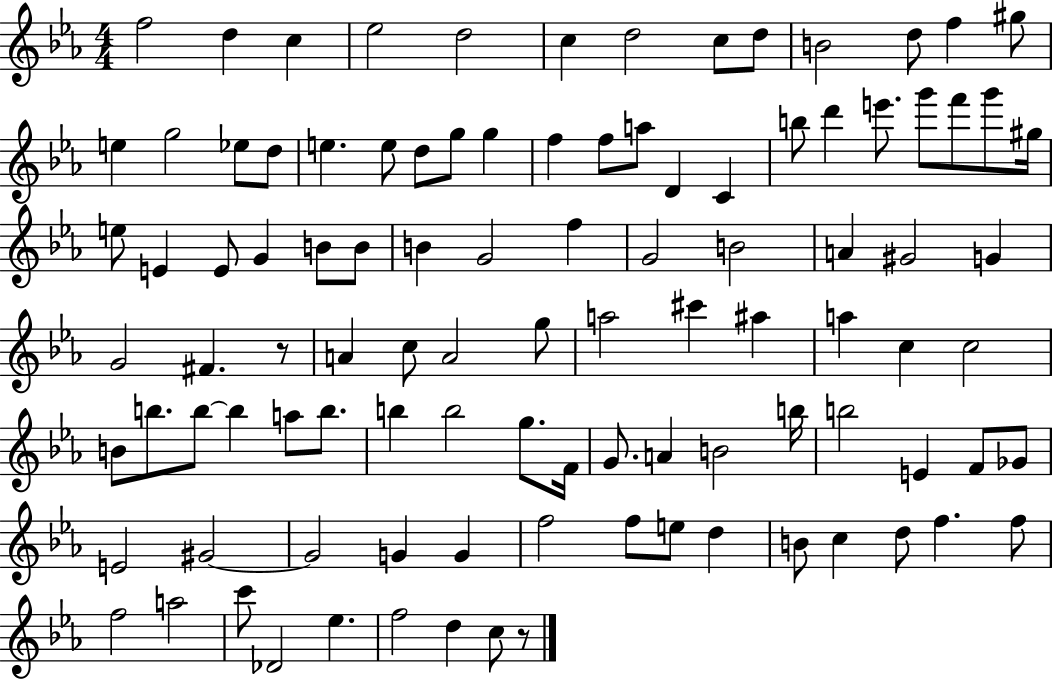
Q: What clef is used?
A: treble